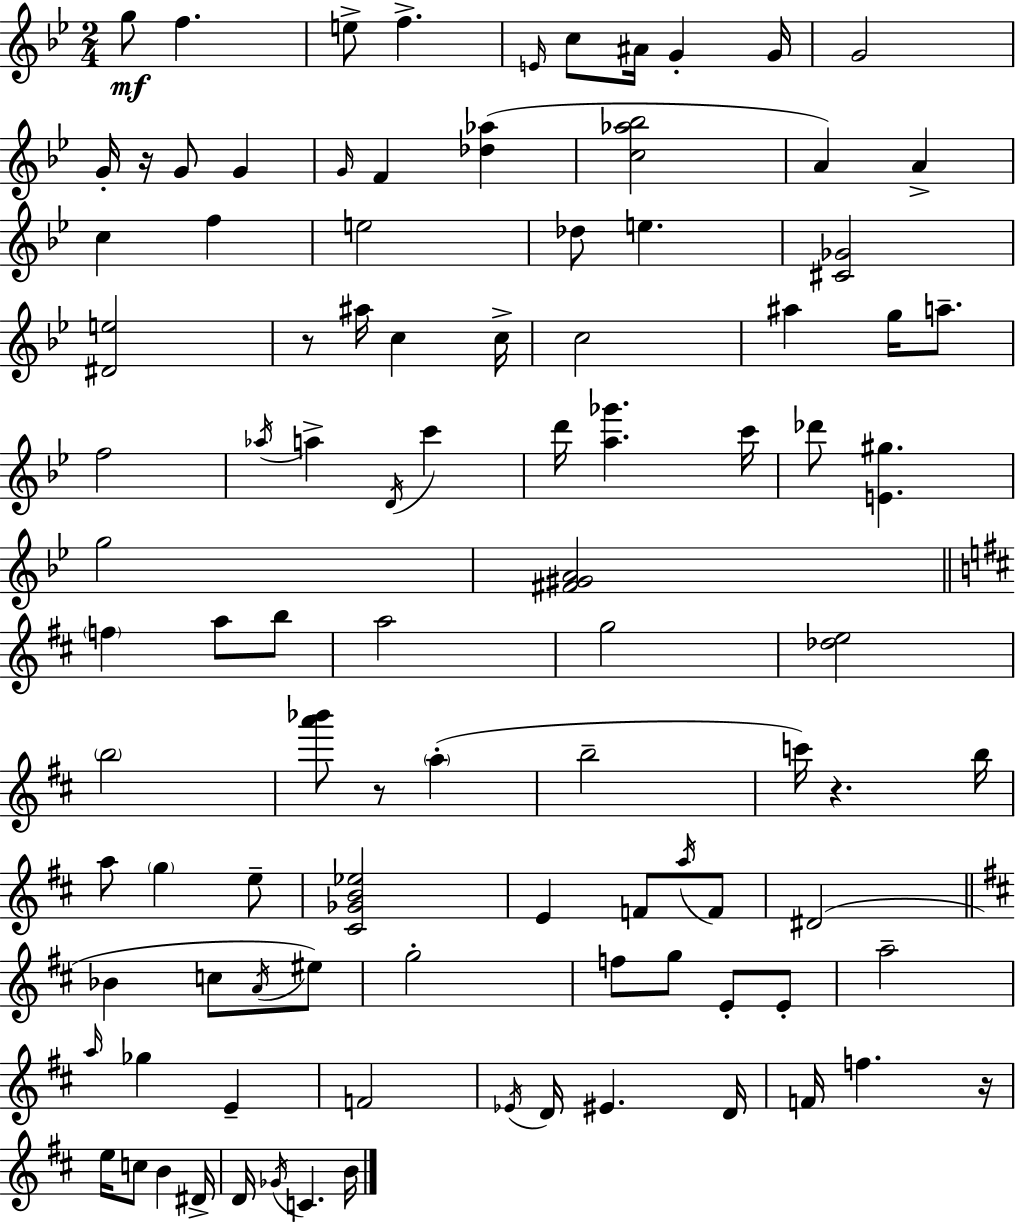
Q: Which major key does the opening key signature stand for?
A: Bb major